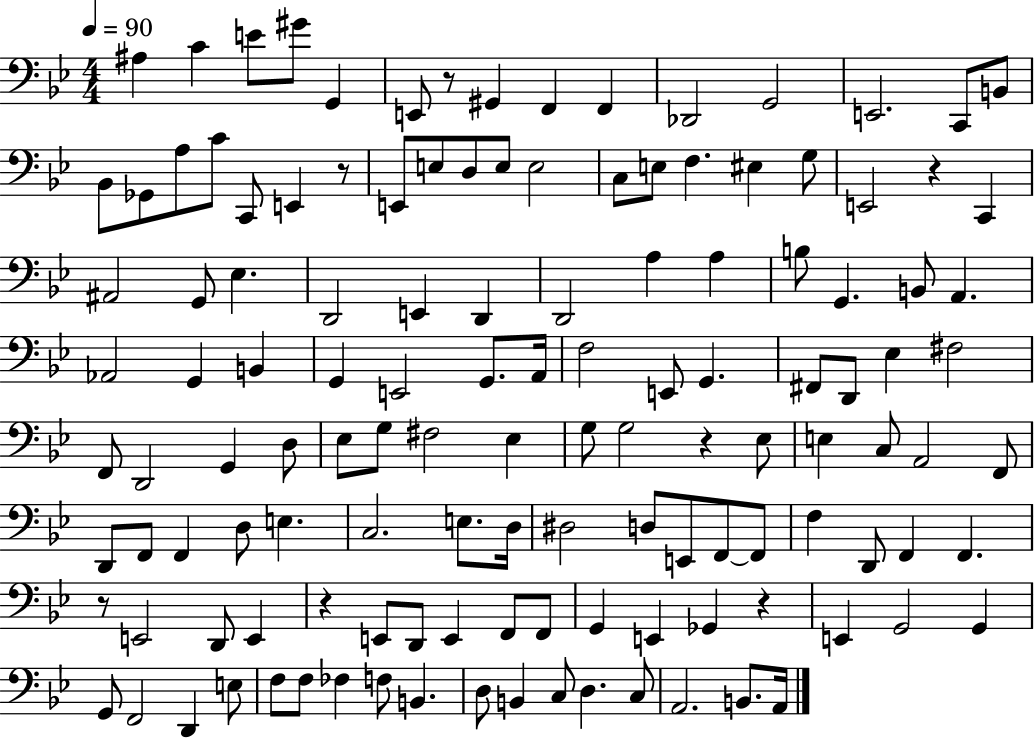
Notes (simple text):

A#3/q C4/q E4/e G#4/e G2/q E2/e R/e G#2/q F2/q F2/q Db2/h G2/h E2/h. C2/e B2/e Bb2/e Gb2/e A3/e C4/e C2/e E2/q R/e E2/e E3/e D3/e E3/e E3/h C3/e E3/e F3/q. E#3/q G3/e E2/h R/q C2/q A#2/h G2/e Eb3/q. D2/h E2/q D2/q D2/h A3/q A3/q B3/e G2/q. B2/e A2/q. Ab2/h G2/q B2/q G2/q E2/h G2/e. A2/s F3/h E2/e G2/q. F#2/e D2/e Eb3/q F#3/h F2/e D2/h G2/q D3/e Eb3/e G3/e F#3/h Eb3/q G3/e G3/h R/q Eb3/e E3/q C3/e A2/h F2/e D2/e F2/e F2/q D3/e E3/q. C3/h. E3/e. D3/s D#3/h D3/e E2/e F2/e F2/e F3/q D2/e F2/q F2/q. R/e E2/h D2/e E2/q R/q E2/e D2/e E2/q F2/e F2/e G2/q E2/q Gb2/q R/q E2/q G2/h G2/q G2/e F2/h D2/q E3/e F3/e F3/e Fb3/q F3/e B2/q. D3/e B2/q C3/e D3/q. C3/e A2/h. B2/e. A2/s